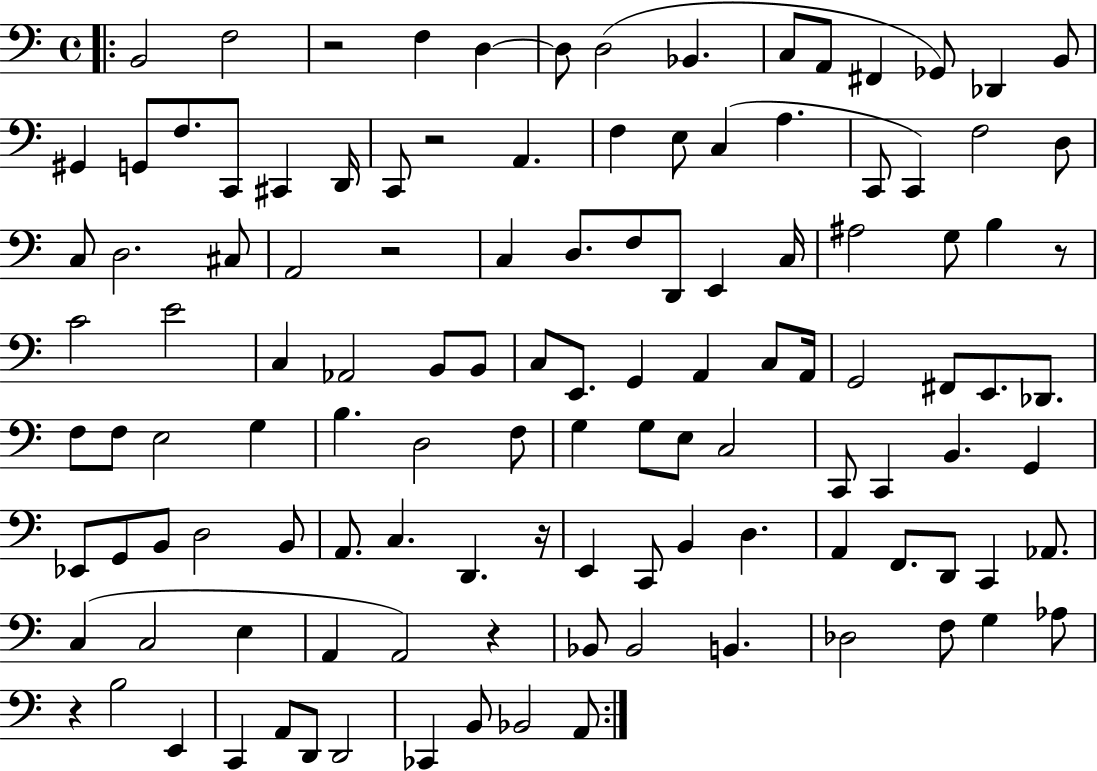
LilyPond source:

{
  \clef bass
  \time 4/4
  \defaultTimeSignature
  \key c \major
  \repeat volta 2 { \bar ".|:" b,2 f2 | r2 f4 d4~ | d8 d2( bes,4. | c8 a,8 fis,4 ges,8) des,4 b,8 | \break gis,4 g,8 f8. c,8 cis,4 d,16 | c,8 r2 a,4. | f4 e8 c4( a4. | c,8 c,4) f2 d8 | \break c8 d2. cis8 | a,2 r2 | c4 d8. f8 d,8 e,4 c16 | ais2 g8 b4 r8 | \break c'2 e'2 | c4 aes,2 b,8 b,8 | c8 e,8. g,4 a,4 c8 a,16 | g,2 fis,8 e,8. des,8. | \break f8 f8 e2 g4 | b4. d2 f8 | g4 g8 e8 c2 | c,8 c,4 b,4. g,4 | \break ees,8 g,8 b,8 d2 b,8 | a,8. c4. d,4. r16 | e,4 c,8 b,4 d4. | a,4 f,8. d,8 c,4 aes,8. | \break c4( c2 e4 | a,4 a,2) r4 | bes,8 bes,2 b,4. | des2 f8 g4 aes8 | \break r4 b2 e,4 | c,4 a,8 d,8 d,2 | ces,4 b,8 bes,2 a,8 | }
}